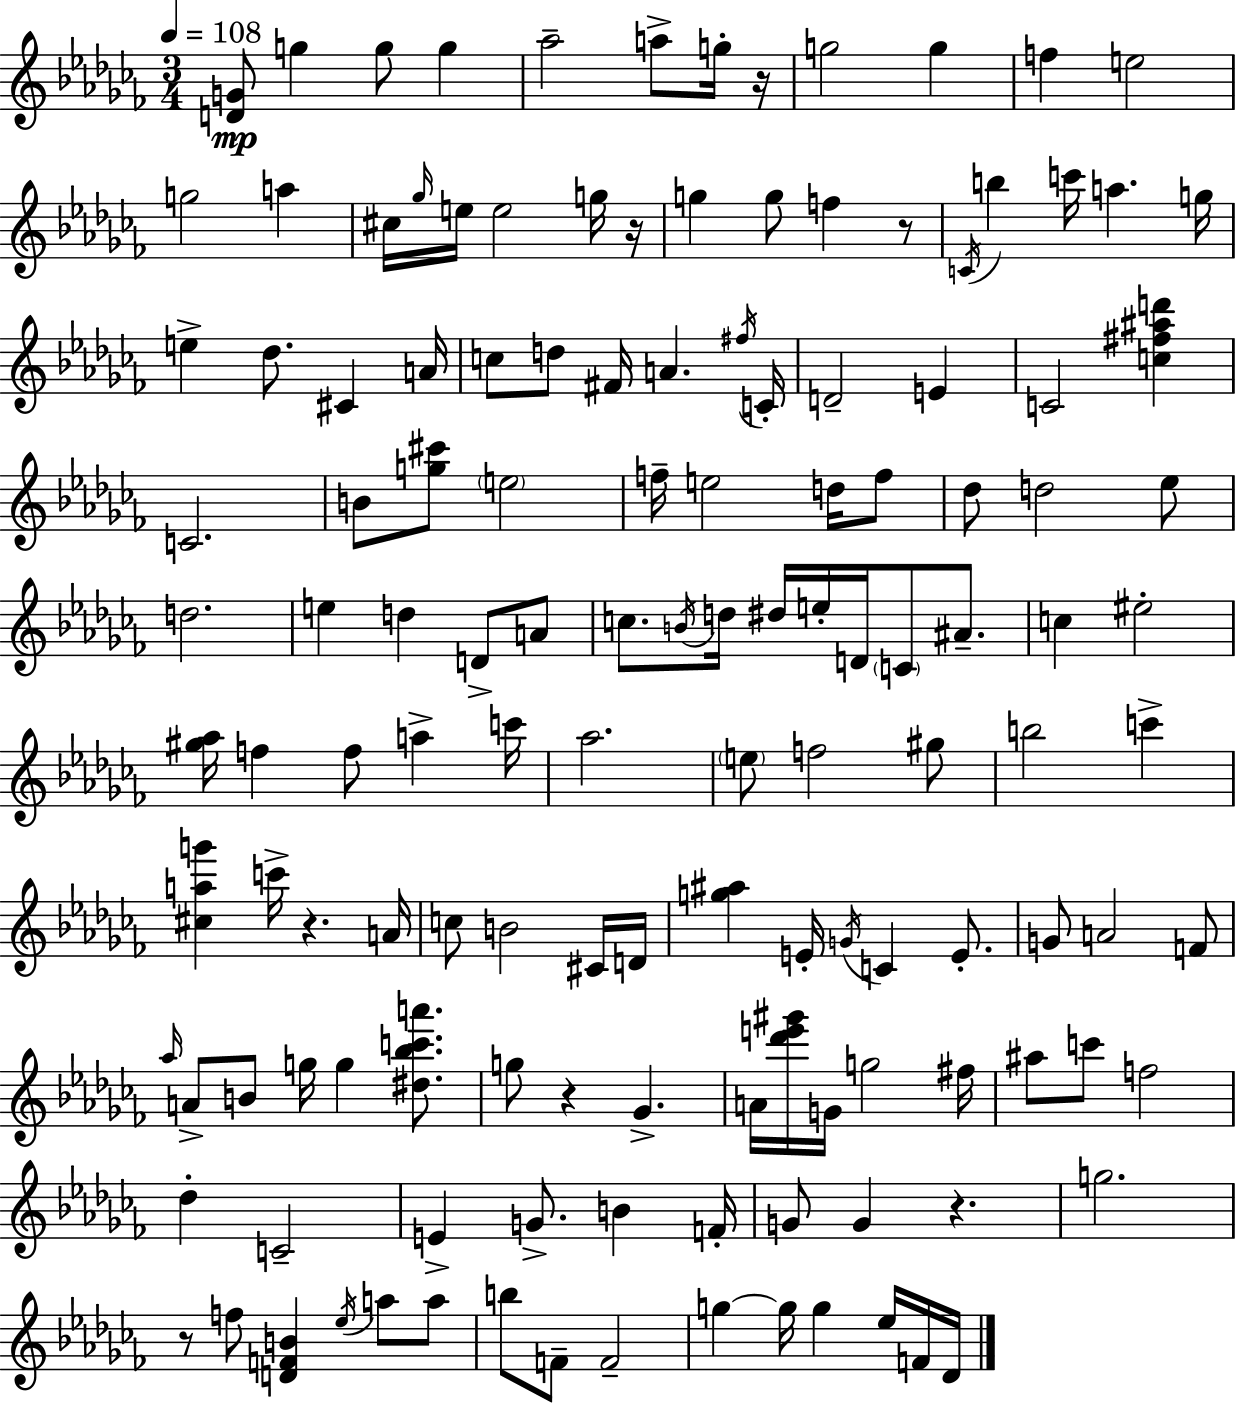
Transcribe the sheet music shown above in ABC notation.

X:1
T:
M:3/4
L:1/8
Q:1/4=108
K:Abm
!mp![=D=G] =g2 =g =g2 | !tenuto!a4 !accent!=a .=g/2 z/2 | =g4 =g2 | =f2 =e4 |
=g4 =a2 | ^c/2 {g/2} =e/2 =e4 =g/2 z/2 | =g2 =g =f2 z | {/=C/2} =b2 =c'/2 =a3 =g/2 |
!accent!=e2 d3/2 ^C2 =A/2 | =c =d ^F/2 =A3 {/^f/2} .=C/2 | !tenuto!=D4 =E2 | =C4 [=c^f^a=d']2 |
=C6 | =B [=g^c'] =e4 | !tenuto!=f/2 =e4 =d/2 =f | d =d4 e |
=d6 | =e2 =d2 !accent!=D =A | =c3/2 {/=B/2} =d/2 ^d/2 .=e/2 =D/2 =C !tenuto!^A3/2 | =c2 .^e4 |
[^ga]/2 =f2 =f !accent!=a2 =c'/2 | a6 | =e =f4 ^g | =b4 !accent!=c'2 |
[^c=a=g']2 !accent!=c'/2 z3 =A/2 | =c =B4 ^C/2 =D/2 | [=g^a]2 .=E/2 {/=G/2} =C2 .=E3/2 | =G =A4 =F |
{a/2} !accent!=A =B =g/2 =g2 [^d_b=c'=a']3/2 | =g z2 !accent!_G3 | =A/2 [d'=e'^g']/2 =G/2 =g4 ^f/2 | ^a =c' =f4 |
.d2 !tenuto!=C4 | !accent!=E2 !accent!=G3/2 =B2 .=F/2 | =G =G2 z3 | =g6 |
z =f [=D=F=B]2 {/e/2} =a =a | =b !tenuto!=F !tenuto!=F4 | =g2- =g/2 =g2 e/2 =F/2 D/2 |]